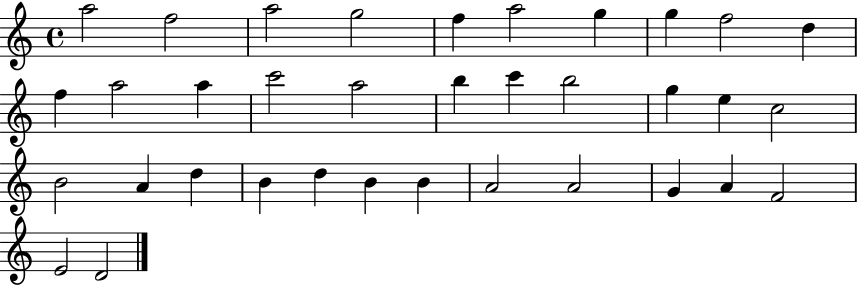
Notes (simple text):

A5/h F5/h A5/h G5/h F5/q A5/h G5/q G5/q F5/h D5/q F5/q A5/h A5/q C6/h A5/h B5/q C6/q B5/h G5/q E5/q C5/h B4/h A4/q D5/q B4/q D5/q B4/q B4/q A4/h A4/h G4/q A4/q F4/h E4/h D4/h